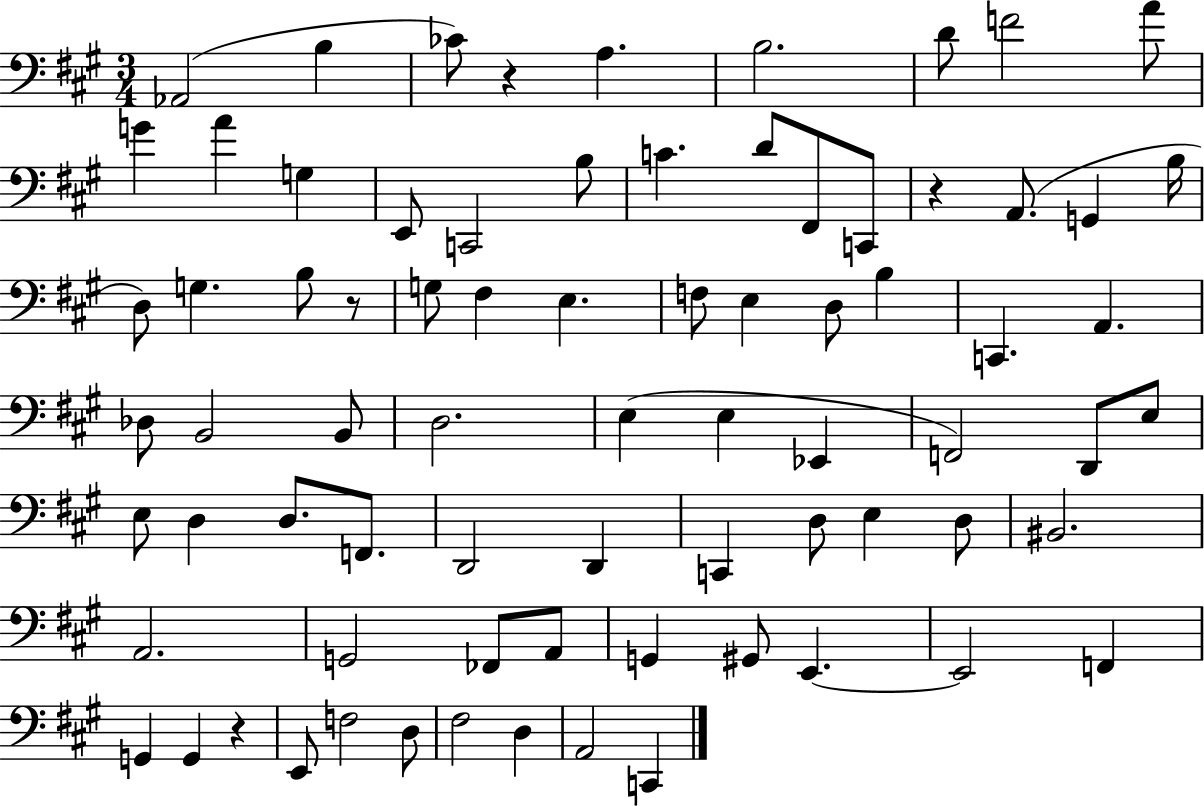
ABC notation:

X:1
T:
M:3/4
L:1/8
K:A clef=bass
(_A,,4 B,2 | _C) z2 A,3 | B,6 | D =F4 A |
=G2 A2 =G,2 | E,, =C,,4 B, | =C3 D F,, =C,, | z2 (A,,3/2 =G,,2 B,/2 |
D,) =G,3 B, z | =G, F,2 E,3 | =F, E,2 D, B,2 | =C,,3 A,,3 |
_D, B,,4 B,, | D,6 | (E,2 E,2 _E,,2 | =F,,4) D,, E, |
E, D,2 D,3/2 =F,,3/2 | D,,4 D,,2 | =C,,2 D, E,2 D, | ^B,,6 |
A,,6 | =G,,4 _F,, A,, | =G,,2 ^G,, E,,3- | E,,4 =F,,2 |
=G,,2 =G,,2 z2 | E,, =F,4 D, | F,4 D,2 | A,,4 =C,,2 |]